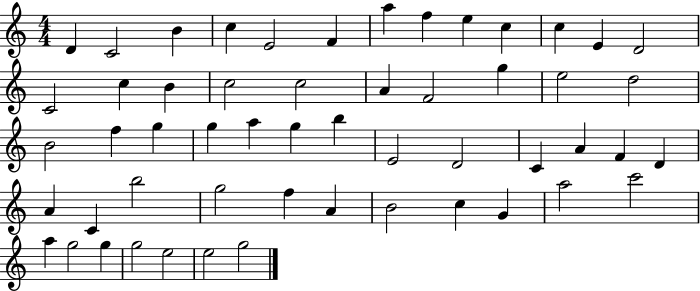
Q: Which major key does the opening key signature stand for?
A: C major